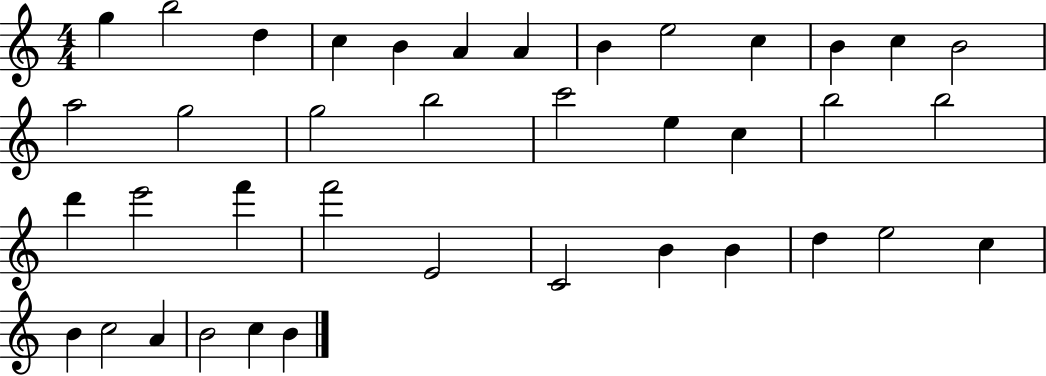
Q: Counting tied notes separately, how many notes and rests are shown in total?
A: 39